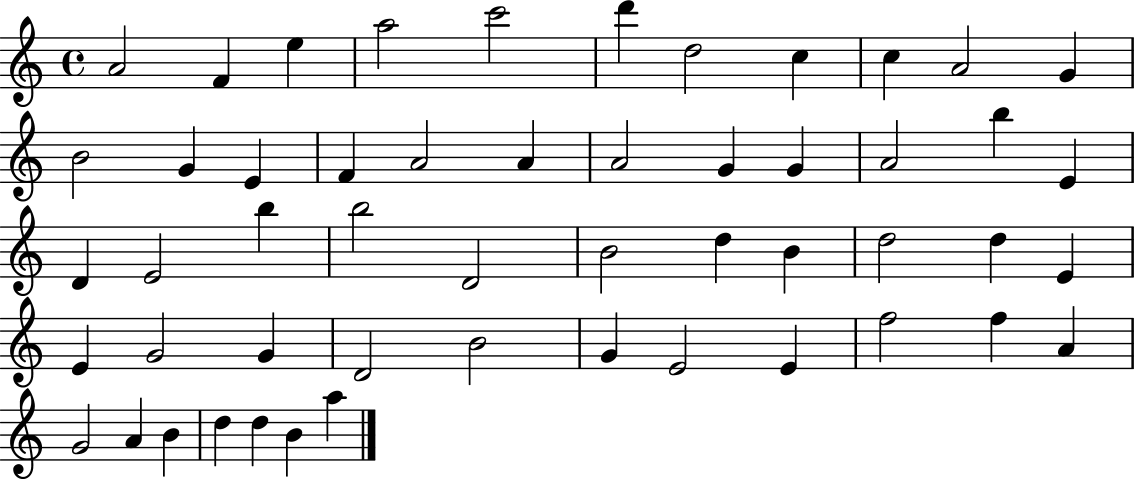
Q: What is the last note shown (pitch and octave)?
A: A5